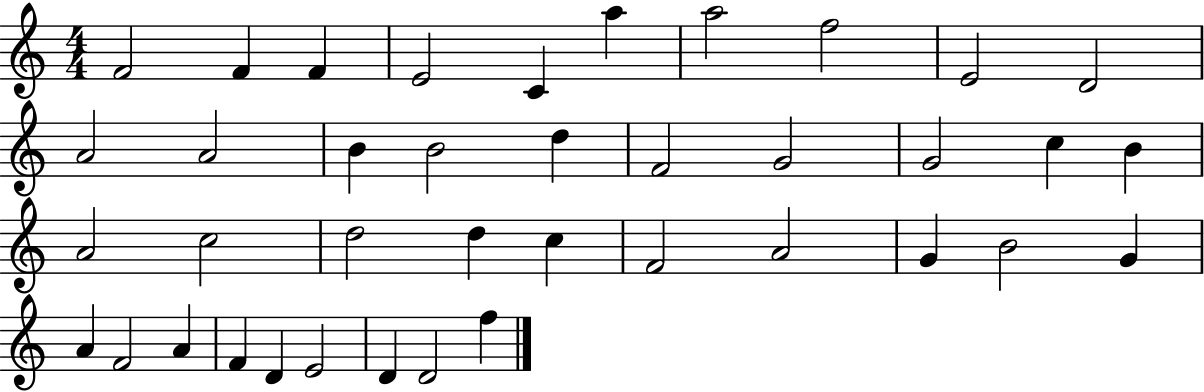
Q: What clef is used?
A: treble